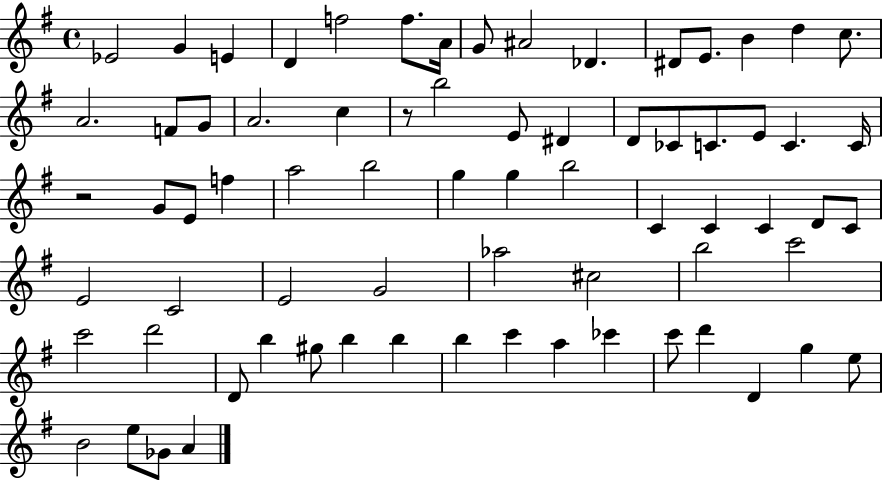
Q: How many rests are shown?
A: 2